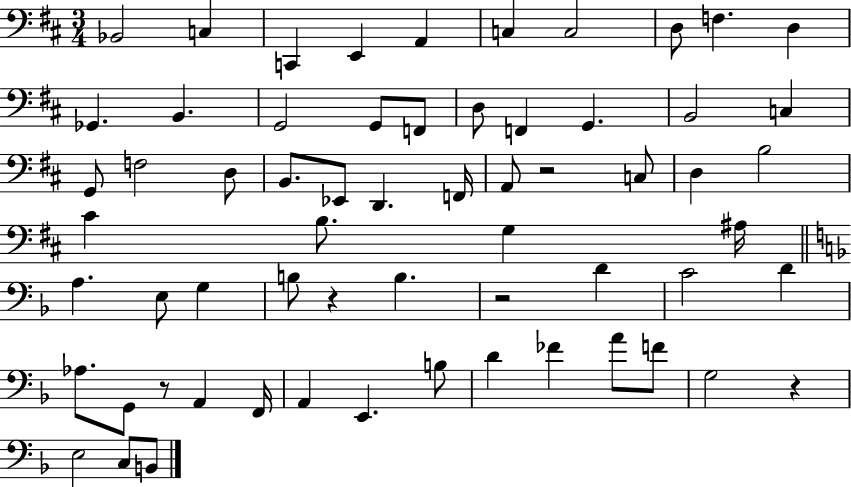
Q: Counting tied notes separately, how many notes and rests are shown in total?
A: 63